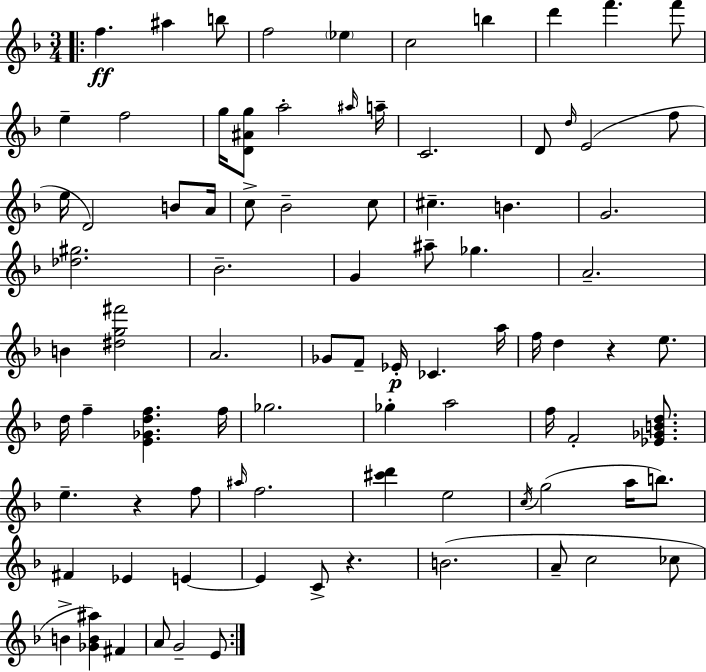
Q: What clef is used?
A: treble